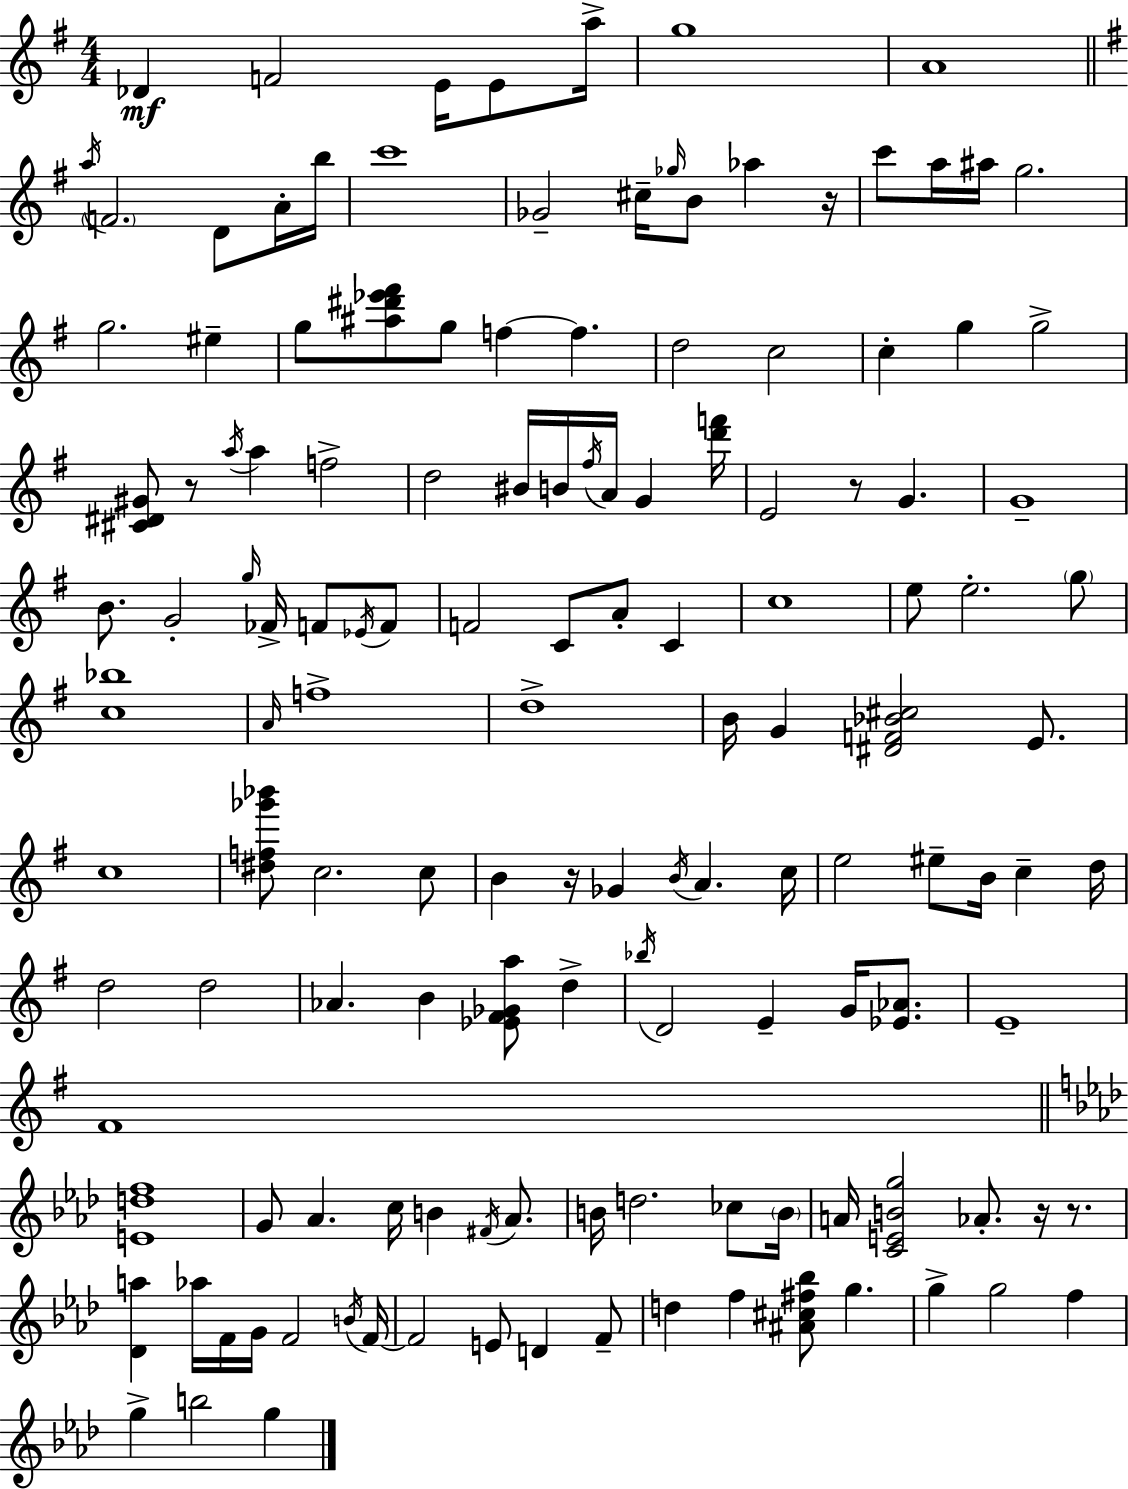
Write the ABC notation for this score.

X:1
T:
M:4/4
L:1/8
K:G
!mf!_D2 =F4 E/2 E !accent!a/2 | g8 | A8 ||
K:Em
{/a/2} =F6 D .A/2 b/2 | c'8 | !tenuto!_G4 !tenuto!^c/2 {_g/2} B _a2 z/2 | c' a/2 ^a/2 g6 |
g6 !tenuto!^e2 | g [^a^d'_e'f'] g =f2- =f3 | d4 c4 | .c2 g2 !accent!g4 |
[^C^D^G] z {/a/2} a2 !accent!=f4 | d4 ^B/2 =B/2 {/f/2} A/2 G2 [d'=f']/2 | E4 z G3 | !tenuto!G8 |
B3/2 .G4 {g/2} !accent!_F/2 =F {/_E/2} =F | =F4 C .A C2 | c8 | e .e6 g |
[c_b]8 | {A/2} !accent!=f8 | !accent!d8 | B/2 G2 [^D=F_B^c]4 E3/2 |
c8 | [^d=f_g'_b'] c6 c | B2 z/2 _G2 {/B/2} A3 c/2 | e4 !tenuto!^e B/2 !tenuto!c2 d/2 |
d4 d4 | _A3 B2 [_EF_G=a] !accent!d2 | {/_b/2} D4 !tenuto!E2 G/2 [_E_A]3/2 | !tenuto!E8 |
F8 ||
K:Ab
[=E=df]8 | G A3 c/2 =B2 {/^F/2} A3/2 | =B/2 =d6 _c =B/2 | =A/2 [C=E=Bg]4 ._A3/2 z/2 z3/2 |
[D=a]2 _a/2 F/2 G/2 F4 {/=B/2} F/2- | F4 =E =D2 !tenuto!F | =d2 f2 [^A^c^fb] g3 | !accent!g2 g4 f2 |
!accent!g2 =b4 g2 |]